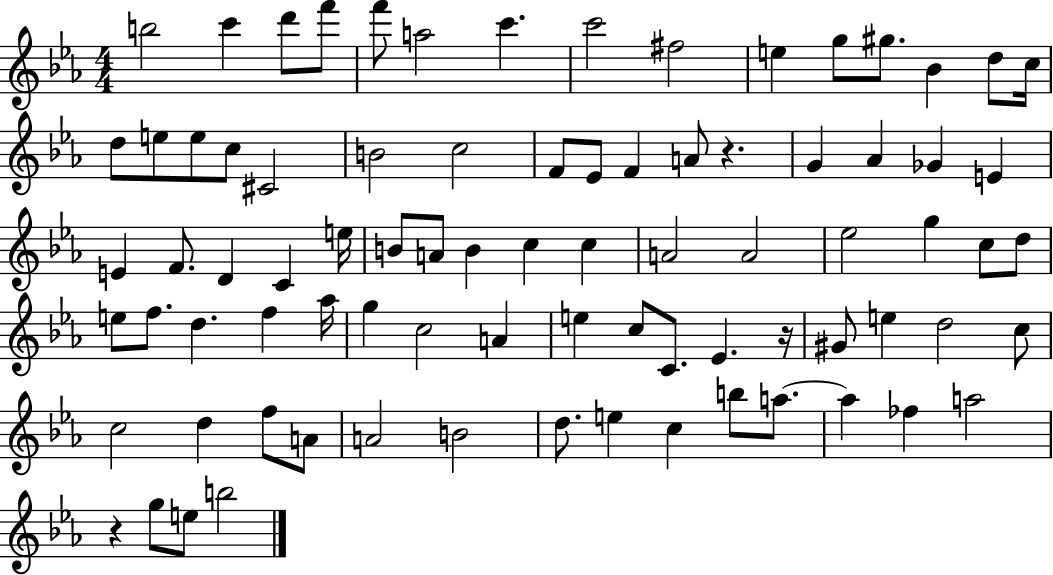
B5/h C6/q D6/e F6/e F6/e A5/h C6/q. C6/h F#5/h E5/q G5/e G#5/e. Bb4/q D5/e C5/s D5/e E5/e E5/e C5/e C#4/h B4/h C5/h F4/e Eb4/e F4/q A4/e R/q. G4/q Ab4/q Gb4/q E4/q E4/q F4/e. D4/q C4/q E5/s B4/e A4/e B4/q C5/q C5/q A4/h A4/h Eb5/h G5/q C5/e D5/e E5/e F5/e. D5/q. F5/q Ab5/s G5/q C5/h A4/q E5/q C5/e C4/e. Eb4/q. R/s G#4/e E5/q D5/h C5/e C5/h D5/q F5/e A4/e A4/h B4/h D5/e. E5/q C5/q B5/e A5/e. A5/q Fb5/q A5/h R/q G5/e E5/e B5/h